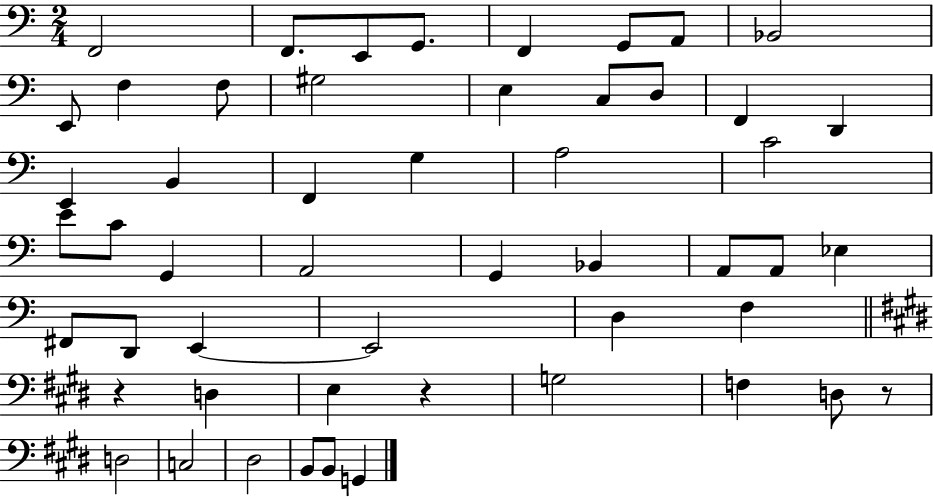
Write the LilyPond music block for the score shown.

{
  \clef bass
  \numericTimeSignature
  \time 2/4
  \key c \major
  f,2 | f,8. e,8 g,8. | f,4 g,8 a,8 | bes,2 | \break e,8 f4 f8 | gis2 | e4 c8 d8 | f,4 d,4 | \break e,4 b,4 | f,4 g4 | a2 | c'2 | \break e'8 c'8 g,4 | a,2 | g,4 bes,4 | a,8 a,8 ees4 | \break fis,8 d,8 e,4~ | e,2 | d4 f4 | \bar "||" \break \key e \major r4 d4 | e4 r4 | g2 | f4 d8 r8 | \break d2 | c2 | dis2 | b,8 b,8 g,4 | \break \bar "|."
}